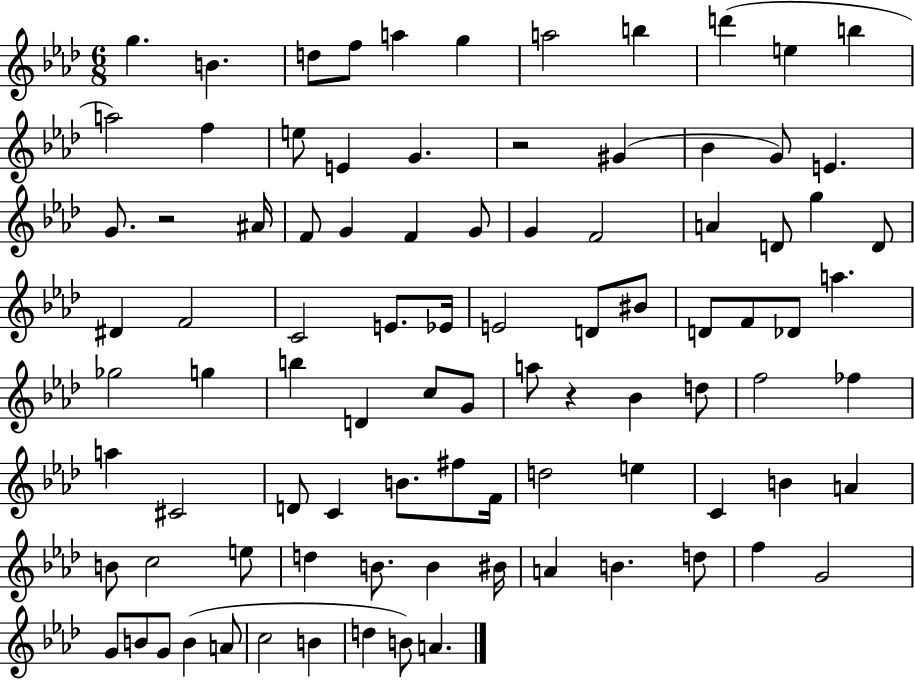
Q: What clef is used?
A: treble